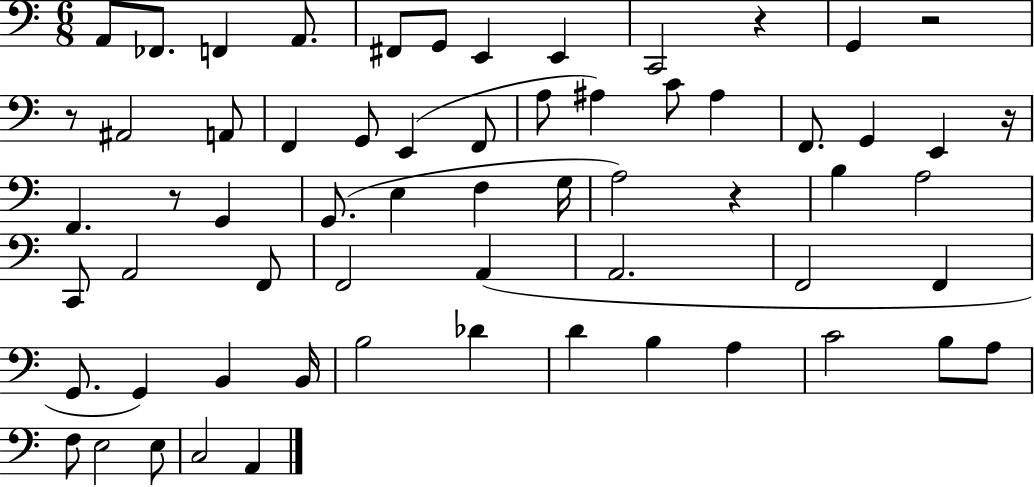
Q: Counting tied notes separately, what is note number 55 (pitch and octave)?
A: E3